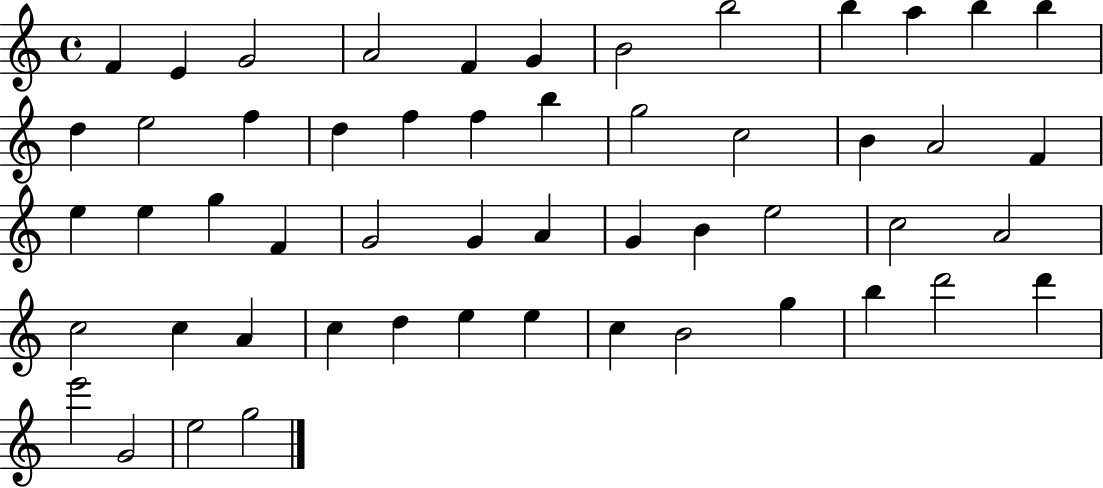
F4/q E4/q G4/h A4/h F4/q G4/q B4/h B5/h B5/q A5/q B5/q B5/q D5/q E5/h F5/q D5/q F5/q F5/q B5/q G5/h C5/h B4/q A4/h F4/q E5/q E5/q G5/q F4/q G4/h G4/q A4/q G4/q B4/q E5/h C5/h A4/h C5/h C5/q A4/q C5/q D5/q E5/q E5/q C5/q B4/h G5/q B5/q D6/h D6/q E6/h G4/h E5/h G5/h